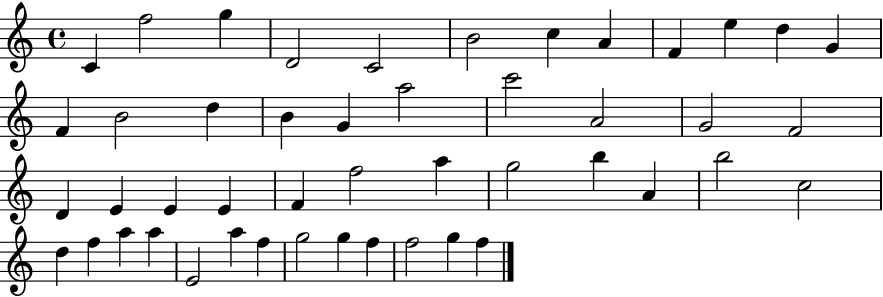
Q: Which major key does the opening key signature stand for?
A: C major